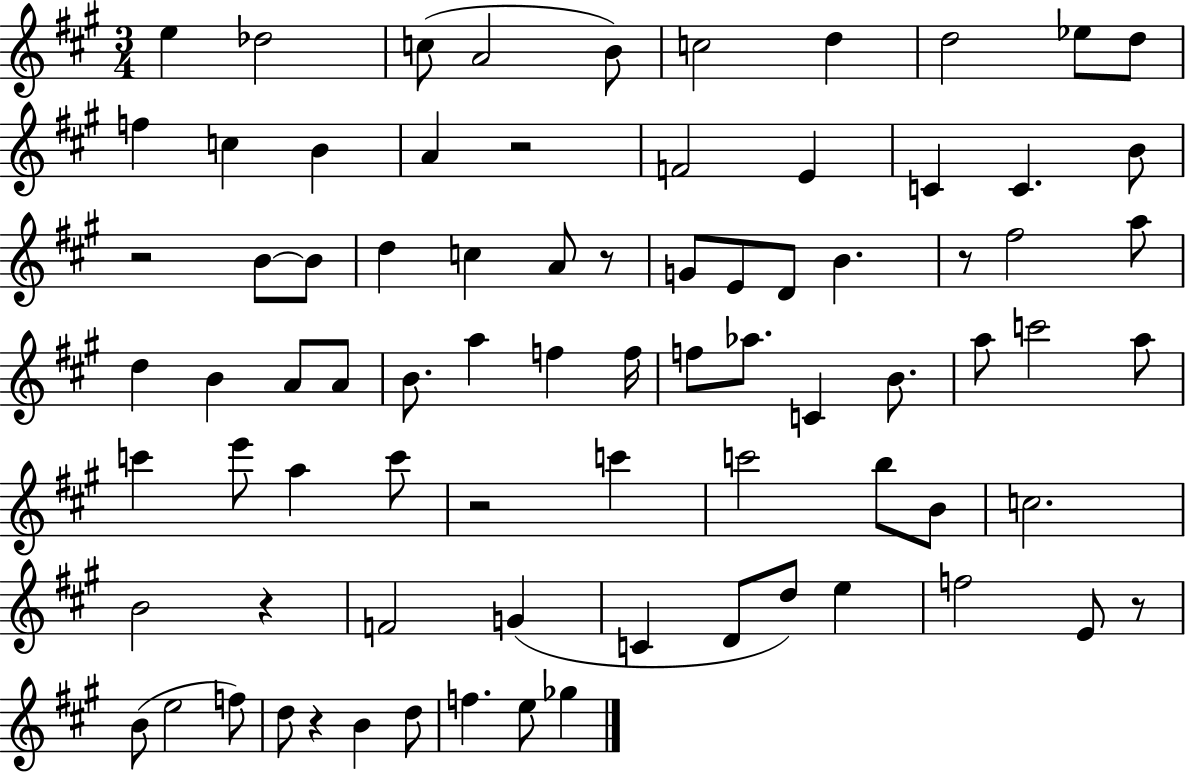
X:1
T:
M:3/4
L:1/8
K:A
e2 _d4 | (=c A4 B) | =c4 d2 | d4 _e d |
=f2 =c2 B2 | A2 z4 | =F4 E2 | =C2 =C3 B |
z4 B- B | d2 =c2 A z | =G E D B3 | z f4 a |
d2 B2 A A | B3/2 a2 =f2 =f/2 | =f _a3/2 =C2 B3/2 | a =c'4 a |
=c'2 e' a2 =c' | z4 =c'2 | =c'4 b B | =c6 |
B4 z2 | =F4 (=G2 | =C2 D d) e2 | =f4 E z |
(B e4 =f) | d z2 B2 d | =f3 e _g2 |]